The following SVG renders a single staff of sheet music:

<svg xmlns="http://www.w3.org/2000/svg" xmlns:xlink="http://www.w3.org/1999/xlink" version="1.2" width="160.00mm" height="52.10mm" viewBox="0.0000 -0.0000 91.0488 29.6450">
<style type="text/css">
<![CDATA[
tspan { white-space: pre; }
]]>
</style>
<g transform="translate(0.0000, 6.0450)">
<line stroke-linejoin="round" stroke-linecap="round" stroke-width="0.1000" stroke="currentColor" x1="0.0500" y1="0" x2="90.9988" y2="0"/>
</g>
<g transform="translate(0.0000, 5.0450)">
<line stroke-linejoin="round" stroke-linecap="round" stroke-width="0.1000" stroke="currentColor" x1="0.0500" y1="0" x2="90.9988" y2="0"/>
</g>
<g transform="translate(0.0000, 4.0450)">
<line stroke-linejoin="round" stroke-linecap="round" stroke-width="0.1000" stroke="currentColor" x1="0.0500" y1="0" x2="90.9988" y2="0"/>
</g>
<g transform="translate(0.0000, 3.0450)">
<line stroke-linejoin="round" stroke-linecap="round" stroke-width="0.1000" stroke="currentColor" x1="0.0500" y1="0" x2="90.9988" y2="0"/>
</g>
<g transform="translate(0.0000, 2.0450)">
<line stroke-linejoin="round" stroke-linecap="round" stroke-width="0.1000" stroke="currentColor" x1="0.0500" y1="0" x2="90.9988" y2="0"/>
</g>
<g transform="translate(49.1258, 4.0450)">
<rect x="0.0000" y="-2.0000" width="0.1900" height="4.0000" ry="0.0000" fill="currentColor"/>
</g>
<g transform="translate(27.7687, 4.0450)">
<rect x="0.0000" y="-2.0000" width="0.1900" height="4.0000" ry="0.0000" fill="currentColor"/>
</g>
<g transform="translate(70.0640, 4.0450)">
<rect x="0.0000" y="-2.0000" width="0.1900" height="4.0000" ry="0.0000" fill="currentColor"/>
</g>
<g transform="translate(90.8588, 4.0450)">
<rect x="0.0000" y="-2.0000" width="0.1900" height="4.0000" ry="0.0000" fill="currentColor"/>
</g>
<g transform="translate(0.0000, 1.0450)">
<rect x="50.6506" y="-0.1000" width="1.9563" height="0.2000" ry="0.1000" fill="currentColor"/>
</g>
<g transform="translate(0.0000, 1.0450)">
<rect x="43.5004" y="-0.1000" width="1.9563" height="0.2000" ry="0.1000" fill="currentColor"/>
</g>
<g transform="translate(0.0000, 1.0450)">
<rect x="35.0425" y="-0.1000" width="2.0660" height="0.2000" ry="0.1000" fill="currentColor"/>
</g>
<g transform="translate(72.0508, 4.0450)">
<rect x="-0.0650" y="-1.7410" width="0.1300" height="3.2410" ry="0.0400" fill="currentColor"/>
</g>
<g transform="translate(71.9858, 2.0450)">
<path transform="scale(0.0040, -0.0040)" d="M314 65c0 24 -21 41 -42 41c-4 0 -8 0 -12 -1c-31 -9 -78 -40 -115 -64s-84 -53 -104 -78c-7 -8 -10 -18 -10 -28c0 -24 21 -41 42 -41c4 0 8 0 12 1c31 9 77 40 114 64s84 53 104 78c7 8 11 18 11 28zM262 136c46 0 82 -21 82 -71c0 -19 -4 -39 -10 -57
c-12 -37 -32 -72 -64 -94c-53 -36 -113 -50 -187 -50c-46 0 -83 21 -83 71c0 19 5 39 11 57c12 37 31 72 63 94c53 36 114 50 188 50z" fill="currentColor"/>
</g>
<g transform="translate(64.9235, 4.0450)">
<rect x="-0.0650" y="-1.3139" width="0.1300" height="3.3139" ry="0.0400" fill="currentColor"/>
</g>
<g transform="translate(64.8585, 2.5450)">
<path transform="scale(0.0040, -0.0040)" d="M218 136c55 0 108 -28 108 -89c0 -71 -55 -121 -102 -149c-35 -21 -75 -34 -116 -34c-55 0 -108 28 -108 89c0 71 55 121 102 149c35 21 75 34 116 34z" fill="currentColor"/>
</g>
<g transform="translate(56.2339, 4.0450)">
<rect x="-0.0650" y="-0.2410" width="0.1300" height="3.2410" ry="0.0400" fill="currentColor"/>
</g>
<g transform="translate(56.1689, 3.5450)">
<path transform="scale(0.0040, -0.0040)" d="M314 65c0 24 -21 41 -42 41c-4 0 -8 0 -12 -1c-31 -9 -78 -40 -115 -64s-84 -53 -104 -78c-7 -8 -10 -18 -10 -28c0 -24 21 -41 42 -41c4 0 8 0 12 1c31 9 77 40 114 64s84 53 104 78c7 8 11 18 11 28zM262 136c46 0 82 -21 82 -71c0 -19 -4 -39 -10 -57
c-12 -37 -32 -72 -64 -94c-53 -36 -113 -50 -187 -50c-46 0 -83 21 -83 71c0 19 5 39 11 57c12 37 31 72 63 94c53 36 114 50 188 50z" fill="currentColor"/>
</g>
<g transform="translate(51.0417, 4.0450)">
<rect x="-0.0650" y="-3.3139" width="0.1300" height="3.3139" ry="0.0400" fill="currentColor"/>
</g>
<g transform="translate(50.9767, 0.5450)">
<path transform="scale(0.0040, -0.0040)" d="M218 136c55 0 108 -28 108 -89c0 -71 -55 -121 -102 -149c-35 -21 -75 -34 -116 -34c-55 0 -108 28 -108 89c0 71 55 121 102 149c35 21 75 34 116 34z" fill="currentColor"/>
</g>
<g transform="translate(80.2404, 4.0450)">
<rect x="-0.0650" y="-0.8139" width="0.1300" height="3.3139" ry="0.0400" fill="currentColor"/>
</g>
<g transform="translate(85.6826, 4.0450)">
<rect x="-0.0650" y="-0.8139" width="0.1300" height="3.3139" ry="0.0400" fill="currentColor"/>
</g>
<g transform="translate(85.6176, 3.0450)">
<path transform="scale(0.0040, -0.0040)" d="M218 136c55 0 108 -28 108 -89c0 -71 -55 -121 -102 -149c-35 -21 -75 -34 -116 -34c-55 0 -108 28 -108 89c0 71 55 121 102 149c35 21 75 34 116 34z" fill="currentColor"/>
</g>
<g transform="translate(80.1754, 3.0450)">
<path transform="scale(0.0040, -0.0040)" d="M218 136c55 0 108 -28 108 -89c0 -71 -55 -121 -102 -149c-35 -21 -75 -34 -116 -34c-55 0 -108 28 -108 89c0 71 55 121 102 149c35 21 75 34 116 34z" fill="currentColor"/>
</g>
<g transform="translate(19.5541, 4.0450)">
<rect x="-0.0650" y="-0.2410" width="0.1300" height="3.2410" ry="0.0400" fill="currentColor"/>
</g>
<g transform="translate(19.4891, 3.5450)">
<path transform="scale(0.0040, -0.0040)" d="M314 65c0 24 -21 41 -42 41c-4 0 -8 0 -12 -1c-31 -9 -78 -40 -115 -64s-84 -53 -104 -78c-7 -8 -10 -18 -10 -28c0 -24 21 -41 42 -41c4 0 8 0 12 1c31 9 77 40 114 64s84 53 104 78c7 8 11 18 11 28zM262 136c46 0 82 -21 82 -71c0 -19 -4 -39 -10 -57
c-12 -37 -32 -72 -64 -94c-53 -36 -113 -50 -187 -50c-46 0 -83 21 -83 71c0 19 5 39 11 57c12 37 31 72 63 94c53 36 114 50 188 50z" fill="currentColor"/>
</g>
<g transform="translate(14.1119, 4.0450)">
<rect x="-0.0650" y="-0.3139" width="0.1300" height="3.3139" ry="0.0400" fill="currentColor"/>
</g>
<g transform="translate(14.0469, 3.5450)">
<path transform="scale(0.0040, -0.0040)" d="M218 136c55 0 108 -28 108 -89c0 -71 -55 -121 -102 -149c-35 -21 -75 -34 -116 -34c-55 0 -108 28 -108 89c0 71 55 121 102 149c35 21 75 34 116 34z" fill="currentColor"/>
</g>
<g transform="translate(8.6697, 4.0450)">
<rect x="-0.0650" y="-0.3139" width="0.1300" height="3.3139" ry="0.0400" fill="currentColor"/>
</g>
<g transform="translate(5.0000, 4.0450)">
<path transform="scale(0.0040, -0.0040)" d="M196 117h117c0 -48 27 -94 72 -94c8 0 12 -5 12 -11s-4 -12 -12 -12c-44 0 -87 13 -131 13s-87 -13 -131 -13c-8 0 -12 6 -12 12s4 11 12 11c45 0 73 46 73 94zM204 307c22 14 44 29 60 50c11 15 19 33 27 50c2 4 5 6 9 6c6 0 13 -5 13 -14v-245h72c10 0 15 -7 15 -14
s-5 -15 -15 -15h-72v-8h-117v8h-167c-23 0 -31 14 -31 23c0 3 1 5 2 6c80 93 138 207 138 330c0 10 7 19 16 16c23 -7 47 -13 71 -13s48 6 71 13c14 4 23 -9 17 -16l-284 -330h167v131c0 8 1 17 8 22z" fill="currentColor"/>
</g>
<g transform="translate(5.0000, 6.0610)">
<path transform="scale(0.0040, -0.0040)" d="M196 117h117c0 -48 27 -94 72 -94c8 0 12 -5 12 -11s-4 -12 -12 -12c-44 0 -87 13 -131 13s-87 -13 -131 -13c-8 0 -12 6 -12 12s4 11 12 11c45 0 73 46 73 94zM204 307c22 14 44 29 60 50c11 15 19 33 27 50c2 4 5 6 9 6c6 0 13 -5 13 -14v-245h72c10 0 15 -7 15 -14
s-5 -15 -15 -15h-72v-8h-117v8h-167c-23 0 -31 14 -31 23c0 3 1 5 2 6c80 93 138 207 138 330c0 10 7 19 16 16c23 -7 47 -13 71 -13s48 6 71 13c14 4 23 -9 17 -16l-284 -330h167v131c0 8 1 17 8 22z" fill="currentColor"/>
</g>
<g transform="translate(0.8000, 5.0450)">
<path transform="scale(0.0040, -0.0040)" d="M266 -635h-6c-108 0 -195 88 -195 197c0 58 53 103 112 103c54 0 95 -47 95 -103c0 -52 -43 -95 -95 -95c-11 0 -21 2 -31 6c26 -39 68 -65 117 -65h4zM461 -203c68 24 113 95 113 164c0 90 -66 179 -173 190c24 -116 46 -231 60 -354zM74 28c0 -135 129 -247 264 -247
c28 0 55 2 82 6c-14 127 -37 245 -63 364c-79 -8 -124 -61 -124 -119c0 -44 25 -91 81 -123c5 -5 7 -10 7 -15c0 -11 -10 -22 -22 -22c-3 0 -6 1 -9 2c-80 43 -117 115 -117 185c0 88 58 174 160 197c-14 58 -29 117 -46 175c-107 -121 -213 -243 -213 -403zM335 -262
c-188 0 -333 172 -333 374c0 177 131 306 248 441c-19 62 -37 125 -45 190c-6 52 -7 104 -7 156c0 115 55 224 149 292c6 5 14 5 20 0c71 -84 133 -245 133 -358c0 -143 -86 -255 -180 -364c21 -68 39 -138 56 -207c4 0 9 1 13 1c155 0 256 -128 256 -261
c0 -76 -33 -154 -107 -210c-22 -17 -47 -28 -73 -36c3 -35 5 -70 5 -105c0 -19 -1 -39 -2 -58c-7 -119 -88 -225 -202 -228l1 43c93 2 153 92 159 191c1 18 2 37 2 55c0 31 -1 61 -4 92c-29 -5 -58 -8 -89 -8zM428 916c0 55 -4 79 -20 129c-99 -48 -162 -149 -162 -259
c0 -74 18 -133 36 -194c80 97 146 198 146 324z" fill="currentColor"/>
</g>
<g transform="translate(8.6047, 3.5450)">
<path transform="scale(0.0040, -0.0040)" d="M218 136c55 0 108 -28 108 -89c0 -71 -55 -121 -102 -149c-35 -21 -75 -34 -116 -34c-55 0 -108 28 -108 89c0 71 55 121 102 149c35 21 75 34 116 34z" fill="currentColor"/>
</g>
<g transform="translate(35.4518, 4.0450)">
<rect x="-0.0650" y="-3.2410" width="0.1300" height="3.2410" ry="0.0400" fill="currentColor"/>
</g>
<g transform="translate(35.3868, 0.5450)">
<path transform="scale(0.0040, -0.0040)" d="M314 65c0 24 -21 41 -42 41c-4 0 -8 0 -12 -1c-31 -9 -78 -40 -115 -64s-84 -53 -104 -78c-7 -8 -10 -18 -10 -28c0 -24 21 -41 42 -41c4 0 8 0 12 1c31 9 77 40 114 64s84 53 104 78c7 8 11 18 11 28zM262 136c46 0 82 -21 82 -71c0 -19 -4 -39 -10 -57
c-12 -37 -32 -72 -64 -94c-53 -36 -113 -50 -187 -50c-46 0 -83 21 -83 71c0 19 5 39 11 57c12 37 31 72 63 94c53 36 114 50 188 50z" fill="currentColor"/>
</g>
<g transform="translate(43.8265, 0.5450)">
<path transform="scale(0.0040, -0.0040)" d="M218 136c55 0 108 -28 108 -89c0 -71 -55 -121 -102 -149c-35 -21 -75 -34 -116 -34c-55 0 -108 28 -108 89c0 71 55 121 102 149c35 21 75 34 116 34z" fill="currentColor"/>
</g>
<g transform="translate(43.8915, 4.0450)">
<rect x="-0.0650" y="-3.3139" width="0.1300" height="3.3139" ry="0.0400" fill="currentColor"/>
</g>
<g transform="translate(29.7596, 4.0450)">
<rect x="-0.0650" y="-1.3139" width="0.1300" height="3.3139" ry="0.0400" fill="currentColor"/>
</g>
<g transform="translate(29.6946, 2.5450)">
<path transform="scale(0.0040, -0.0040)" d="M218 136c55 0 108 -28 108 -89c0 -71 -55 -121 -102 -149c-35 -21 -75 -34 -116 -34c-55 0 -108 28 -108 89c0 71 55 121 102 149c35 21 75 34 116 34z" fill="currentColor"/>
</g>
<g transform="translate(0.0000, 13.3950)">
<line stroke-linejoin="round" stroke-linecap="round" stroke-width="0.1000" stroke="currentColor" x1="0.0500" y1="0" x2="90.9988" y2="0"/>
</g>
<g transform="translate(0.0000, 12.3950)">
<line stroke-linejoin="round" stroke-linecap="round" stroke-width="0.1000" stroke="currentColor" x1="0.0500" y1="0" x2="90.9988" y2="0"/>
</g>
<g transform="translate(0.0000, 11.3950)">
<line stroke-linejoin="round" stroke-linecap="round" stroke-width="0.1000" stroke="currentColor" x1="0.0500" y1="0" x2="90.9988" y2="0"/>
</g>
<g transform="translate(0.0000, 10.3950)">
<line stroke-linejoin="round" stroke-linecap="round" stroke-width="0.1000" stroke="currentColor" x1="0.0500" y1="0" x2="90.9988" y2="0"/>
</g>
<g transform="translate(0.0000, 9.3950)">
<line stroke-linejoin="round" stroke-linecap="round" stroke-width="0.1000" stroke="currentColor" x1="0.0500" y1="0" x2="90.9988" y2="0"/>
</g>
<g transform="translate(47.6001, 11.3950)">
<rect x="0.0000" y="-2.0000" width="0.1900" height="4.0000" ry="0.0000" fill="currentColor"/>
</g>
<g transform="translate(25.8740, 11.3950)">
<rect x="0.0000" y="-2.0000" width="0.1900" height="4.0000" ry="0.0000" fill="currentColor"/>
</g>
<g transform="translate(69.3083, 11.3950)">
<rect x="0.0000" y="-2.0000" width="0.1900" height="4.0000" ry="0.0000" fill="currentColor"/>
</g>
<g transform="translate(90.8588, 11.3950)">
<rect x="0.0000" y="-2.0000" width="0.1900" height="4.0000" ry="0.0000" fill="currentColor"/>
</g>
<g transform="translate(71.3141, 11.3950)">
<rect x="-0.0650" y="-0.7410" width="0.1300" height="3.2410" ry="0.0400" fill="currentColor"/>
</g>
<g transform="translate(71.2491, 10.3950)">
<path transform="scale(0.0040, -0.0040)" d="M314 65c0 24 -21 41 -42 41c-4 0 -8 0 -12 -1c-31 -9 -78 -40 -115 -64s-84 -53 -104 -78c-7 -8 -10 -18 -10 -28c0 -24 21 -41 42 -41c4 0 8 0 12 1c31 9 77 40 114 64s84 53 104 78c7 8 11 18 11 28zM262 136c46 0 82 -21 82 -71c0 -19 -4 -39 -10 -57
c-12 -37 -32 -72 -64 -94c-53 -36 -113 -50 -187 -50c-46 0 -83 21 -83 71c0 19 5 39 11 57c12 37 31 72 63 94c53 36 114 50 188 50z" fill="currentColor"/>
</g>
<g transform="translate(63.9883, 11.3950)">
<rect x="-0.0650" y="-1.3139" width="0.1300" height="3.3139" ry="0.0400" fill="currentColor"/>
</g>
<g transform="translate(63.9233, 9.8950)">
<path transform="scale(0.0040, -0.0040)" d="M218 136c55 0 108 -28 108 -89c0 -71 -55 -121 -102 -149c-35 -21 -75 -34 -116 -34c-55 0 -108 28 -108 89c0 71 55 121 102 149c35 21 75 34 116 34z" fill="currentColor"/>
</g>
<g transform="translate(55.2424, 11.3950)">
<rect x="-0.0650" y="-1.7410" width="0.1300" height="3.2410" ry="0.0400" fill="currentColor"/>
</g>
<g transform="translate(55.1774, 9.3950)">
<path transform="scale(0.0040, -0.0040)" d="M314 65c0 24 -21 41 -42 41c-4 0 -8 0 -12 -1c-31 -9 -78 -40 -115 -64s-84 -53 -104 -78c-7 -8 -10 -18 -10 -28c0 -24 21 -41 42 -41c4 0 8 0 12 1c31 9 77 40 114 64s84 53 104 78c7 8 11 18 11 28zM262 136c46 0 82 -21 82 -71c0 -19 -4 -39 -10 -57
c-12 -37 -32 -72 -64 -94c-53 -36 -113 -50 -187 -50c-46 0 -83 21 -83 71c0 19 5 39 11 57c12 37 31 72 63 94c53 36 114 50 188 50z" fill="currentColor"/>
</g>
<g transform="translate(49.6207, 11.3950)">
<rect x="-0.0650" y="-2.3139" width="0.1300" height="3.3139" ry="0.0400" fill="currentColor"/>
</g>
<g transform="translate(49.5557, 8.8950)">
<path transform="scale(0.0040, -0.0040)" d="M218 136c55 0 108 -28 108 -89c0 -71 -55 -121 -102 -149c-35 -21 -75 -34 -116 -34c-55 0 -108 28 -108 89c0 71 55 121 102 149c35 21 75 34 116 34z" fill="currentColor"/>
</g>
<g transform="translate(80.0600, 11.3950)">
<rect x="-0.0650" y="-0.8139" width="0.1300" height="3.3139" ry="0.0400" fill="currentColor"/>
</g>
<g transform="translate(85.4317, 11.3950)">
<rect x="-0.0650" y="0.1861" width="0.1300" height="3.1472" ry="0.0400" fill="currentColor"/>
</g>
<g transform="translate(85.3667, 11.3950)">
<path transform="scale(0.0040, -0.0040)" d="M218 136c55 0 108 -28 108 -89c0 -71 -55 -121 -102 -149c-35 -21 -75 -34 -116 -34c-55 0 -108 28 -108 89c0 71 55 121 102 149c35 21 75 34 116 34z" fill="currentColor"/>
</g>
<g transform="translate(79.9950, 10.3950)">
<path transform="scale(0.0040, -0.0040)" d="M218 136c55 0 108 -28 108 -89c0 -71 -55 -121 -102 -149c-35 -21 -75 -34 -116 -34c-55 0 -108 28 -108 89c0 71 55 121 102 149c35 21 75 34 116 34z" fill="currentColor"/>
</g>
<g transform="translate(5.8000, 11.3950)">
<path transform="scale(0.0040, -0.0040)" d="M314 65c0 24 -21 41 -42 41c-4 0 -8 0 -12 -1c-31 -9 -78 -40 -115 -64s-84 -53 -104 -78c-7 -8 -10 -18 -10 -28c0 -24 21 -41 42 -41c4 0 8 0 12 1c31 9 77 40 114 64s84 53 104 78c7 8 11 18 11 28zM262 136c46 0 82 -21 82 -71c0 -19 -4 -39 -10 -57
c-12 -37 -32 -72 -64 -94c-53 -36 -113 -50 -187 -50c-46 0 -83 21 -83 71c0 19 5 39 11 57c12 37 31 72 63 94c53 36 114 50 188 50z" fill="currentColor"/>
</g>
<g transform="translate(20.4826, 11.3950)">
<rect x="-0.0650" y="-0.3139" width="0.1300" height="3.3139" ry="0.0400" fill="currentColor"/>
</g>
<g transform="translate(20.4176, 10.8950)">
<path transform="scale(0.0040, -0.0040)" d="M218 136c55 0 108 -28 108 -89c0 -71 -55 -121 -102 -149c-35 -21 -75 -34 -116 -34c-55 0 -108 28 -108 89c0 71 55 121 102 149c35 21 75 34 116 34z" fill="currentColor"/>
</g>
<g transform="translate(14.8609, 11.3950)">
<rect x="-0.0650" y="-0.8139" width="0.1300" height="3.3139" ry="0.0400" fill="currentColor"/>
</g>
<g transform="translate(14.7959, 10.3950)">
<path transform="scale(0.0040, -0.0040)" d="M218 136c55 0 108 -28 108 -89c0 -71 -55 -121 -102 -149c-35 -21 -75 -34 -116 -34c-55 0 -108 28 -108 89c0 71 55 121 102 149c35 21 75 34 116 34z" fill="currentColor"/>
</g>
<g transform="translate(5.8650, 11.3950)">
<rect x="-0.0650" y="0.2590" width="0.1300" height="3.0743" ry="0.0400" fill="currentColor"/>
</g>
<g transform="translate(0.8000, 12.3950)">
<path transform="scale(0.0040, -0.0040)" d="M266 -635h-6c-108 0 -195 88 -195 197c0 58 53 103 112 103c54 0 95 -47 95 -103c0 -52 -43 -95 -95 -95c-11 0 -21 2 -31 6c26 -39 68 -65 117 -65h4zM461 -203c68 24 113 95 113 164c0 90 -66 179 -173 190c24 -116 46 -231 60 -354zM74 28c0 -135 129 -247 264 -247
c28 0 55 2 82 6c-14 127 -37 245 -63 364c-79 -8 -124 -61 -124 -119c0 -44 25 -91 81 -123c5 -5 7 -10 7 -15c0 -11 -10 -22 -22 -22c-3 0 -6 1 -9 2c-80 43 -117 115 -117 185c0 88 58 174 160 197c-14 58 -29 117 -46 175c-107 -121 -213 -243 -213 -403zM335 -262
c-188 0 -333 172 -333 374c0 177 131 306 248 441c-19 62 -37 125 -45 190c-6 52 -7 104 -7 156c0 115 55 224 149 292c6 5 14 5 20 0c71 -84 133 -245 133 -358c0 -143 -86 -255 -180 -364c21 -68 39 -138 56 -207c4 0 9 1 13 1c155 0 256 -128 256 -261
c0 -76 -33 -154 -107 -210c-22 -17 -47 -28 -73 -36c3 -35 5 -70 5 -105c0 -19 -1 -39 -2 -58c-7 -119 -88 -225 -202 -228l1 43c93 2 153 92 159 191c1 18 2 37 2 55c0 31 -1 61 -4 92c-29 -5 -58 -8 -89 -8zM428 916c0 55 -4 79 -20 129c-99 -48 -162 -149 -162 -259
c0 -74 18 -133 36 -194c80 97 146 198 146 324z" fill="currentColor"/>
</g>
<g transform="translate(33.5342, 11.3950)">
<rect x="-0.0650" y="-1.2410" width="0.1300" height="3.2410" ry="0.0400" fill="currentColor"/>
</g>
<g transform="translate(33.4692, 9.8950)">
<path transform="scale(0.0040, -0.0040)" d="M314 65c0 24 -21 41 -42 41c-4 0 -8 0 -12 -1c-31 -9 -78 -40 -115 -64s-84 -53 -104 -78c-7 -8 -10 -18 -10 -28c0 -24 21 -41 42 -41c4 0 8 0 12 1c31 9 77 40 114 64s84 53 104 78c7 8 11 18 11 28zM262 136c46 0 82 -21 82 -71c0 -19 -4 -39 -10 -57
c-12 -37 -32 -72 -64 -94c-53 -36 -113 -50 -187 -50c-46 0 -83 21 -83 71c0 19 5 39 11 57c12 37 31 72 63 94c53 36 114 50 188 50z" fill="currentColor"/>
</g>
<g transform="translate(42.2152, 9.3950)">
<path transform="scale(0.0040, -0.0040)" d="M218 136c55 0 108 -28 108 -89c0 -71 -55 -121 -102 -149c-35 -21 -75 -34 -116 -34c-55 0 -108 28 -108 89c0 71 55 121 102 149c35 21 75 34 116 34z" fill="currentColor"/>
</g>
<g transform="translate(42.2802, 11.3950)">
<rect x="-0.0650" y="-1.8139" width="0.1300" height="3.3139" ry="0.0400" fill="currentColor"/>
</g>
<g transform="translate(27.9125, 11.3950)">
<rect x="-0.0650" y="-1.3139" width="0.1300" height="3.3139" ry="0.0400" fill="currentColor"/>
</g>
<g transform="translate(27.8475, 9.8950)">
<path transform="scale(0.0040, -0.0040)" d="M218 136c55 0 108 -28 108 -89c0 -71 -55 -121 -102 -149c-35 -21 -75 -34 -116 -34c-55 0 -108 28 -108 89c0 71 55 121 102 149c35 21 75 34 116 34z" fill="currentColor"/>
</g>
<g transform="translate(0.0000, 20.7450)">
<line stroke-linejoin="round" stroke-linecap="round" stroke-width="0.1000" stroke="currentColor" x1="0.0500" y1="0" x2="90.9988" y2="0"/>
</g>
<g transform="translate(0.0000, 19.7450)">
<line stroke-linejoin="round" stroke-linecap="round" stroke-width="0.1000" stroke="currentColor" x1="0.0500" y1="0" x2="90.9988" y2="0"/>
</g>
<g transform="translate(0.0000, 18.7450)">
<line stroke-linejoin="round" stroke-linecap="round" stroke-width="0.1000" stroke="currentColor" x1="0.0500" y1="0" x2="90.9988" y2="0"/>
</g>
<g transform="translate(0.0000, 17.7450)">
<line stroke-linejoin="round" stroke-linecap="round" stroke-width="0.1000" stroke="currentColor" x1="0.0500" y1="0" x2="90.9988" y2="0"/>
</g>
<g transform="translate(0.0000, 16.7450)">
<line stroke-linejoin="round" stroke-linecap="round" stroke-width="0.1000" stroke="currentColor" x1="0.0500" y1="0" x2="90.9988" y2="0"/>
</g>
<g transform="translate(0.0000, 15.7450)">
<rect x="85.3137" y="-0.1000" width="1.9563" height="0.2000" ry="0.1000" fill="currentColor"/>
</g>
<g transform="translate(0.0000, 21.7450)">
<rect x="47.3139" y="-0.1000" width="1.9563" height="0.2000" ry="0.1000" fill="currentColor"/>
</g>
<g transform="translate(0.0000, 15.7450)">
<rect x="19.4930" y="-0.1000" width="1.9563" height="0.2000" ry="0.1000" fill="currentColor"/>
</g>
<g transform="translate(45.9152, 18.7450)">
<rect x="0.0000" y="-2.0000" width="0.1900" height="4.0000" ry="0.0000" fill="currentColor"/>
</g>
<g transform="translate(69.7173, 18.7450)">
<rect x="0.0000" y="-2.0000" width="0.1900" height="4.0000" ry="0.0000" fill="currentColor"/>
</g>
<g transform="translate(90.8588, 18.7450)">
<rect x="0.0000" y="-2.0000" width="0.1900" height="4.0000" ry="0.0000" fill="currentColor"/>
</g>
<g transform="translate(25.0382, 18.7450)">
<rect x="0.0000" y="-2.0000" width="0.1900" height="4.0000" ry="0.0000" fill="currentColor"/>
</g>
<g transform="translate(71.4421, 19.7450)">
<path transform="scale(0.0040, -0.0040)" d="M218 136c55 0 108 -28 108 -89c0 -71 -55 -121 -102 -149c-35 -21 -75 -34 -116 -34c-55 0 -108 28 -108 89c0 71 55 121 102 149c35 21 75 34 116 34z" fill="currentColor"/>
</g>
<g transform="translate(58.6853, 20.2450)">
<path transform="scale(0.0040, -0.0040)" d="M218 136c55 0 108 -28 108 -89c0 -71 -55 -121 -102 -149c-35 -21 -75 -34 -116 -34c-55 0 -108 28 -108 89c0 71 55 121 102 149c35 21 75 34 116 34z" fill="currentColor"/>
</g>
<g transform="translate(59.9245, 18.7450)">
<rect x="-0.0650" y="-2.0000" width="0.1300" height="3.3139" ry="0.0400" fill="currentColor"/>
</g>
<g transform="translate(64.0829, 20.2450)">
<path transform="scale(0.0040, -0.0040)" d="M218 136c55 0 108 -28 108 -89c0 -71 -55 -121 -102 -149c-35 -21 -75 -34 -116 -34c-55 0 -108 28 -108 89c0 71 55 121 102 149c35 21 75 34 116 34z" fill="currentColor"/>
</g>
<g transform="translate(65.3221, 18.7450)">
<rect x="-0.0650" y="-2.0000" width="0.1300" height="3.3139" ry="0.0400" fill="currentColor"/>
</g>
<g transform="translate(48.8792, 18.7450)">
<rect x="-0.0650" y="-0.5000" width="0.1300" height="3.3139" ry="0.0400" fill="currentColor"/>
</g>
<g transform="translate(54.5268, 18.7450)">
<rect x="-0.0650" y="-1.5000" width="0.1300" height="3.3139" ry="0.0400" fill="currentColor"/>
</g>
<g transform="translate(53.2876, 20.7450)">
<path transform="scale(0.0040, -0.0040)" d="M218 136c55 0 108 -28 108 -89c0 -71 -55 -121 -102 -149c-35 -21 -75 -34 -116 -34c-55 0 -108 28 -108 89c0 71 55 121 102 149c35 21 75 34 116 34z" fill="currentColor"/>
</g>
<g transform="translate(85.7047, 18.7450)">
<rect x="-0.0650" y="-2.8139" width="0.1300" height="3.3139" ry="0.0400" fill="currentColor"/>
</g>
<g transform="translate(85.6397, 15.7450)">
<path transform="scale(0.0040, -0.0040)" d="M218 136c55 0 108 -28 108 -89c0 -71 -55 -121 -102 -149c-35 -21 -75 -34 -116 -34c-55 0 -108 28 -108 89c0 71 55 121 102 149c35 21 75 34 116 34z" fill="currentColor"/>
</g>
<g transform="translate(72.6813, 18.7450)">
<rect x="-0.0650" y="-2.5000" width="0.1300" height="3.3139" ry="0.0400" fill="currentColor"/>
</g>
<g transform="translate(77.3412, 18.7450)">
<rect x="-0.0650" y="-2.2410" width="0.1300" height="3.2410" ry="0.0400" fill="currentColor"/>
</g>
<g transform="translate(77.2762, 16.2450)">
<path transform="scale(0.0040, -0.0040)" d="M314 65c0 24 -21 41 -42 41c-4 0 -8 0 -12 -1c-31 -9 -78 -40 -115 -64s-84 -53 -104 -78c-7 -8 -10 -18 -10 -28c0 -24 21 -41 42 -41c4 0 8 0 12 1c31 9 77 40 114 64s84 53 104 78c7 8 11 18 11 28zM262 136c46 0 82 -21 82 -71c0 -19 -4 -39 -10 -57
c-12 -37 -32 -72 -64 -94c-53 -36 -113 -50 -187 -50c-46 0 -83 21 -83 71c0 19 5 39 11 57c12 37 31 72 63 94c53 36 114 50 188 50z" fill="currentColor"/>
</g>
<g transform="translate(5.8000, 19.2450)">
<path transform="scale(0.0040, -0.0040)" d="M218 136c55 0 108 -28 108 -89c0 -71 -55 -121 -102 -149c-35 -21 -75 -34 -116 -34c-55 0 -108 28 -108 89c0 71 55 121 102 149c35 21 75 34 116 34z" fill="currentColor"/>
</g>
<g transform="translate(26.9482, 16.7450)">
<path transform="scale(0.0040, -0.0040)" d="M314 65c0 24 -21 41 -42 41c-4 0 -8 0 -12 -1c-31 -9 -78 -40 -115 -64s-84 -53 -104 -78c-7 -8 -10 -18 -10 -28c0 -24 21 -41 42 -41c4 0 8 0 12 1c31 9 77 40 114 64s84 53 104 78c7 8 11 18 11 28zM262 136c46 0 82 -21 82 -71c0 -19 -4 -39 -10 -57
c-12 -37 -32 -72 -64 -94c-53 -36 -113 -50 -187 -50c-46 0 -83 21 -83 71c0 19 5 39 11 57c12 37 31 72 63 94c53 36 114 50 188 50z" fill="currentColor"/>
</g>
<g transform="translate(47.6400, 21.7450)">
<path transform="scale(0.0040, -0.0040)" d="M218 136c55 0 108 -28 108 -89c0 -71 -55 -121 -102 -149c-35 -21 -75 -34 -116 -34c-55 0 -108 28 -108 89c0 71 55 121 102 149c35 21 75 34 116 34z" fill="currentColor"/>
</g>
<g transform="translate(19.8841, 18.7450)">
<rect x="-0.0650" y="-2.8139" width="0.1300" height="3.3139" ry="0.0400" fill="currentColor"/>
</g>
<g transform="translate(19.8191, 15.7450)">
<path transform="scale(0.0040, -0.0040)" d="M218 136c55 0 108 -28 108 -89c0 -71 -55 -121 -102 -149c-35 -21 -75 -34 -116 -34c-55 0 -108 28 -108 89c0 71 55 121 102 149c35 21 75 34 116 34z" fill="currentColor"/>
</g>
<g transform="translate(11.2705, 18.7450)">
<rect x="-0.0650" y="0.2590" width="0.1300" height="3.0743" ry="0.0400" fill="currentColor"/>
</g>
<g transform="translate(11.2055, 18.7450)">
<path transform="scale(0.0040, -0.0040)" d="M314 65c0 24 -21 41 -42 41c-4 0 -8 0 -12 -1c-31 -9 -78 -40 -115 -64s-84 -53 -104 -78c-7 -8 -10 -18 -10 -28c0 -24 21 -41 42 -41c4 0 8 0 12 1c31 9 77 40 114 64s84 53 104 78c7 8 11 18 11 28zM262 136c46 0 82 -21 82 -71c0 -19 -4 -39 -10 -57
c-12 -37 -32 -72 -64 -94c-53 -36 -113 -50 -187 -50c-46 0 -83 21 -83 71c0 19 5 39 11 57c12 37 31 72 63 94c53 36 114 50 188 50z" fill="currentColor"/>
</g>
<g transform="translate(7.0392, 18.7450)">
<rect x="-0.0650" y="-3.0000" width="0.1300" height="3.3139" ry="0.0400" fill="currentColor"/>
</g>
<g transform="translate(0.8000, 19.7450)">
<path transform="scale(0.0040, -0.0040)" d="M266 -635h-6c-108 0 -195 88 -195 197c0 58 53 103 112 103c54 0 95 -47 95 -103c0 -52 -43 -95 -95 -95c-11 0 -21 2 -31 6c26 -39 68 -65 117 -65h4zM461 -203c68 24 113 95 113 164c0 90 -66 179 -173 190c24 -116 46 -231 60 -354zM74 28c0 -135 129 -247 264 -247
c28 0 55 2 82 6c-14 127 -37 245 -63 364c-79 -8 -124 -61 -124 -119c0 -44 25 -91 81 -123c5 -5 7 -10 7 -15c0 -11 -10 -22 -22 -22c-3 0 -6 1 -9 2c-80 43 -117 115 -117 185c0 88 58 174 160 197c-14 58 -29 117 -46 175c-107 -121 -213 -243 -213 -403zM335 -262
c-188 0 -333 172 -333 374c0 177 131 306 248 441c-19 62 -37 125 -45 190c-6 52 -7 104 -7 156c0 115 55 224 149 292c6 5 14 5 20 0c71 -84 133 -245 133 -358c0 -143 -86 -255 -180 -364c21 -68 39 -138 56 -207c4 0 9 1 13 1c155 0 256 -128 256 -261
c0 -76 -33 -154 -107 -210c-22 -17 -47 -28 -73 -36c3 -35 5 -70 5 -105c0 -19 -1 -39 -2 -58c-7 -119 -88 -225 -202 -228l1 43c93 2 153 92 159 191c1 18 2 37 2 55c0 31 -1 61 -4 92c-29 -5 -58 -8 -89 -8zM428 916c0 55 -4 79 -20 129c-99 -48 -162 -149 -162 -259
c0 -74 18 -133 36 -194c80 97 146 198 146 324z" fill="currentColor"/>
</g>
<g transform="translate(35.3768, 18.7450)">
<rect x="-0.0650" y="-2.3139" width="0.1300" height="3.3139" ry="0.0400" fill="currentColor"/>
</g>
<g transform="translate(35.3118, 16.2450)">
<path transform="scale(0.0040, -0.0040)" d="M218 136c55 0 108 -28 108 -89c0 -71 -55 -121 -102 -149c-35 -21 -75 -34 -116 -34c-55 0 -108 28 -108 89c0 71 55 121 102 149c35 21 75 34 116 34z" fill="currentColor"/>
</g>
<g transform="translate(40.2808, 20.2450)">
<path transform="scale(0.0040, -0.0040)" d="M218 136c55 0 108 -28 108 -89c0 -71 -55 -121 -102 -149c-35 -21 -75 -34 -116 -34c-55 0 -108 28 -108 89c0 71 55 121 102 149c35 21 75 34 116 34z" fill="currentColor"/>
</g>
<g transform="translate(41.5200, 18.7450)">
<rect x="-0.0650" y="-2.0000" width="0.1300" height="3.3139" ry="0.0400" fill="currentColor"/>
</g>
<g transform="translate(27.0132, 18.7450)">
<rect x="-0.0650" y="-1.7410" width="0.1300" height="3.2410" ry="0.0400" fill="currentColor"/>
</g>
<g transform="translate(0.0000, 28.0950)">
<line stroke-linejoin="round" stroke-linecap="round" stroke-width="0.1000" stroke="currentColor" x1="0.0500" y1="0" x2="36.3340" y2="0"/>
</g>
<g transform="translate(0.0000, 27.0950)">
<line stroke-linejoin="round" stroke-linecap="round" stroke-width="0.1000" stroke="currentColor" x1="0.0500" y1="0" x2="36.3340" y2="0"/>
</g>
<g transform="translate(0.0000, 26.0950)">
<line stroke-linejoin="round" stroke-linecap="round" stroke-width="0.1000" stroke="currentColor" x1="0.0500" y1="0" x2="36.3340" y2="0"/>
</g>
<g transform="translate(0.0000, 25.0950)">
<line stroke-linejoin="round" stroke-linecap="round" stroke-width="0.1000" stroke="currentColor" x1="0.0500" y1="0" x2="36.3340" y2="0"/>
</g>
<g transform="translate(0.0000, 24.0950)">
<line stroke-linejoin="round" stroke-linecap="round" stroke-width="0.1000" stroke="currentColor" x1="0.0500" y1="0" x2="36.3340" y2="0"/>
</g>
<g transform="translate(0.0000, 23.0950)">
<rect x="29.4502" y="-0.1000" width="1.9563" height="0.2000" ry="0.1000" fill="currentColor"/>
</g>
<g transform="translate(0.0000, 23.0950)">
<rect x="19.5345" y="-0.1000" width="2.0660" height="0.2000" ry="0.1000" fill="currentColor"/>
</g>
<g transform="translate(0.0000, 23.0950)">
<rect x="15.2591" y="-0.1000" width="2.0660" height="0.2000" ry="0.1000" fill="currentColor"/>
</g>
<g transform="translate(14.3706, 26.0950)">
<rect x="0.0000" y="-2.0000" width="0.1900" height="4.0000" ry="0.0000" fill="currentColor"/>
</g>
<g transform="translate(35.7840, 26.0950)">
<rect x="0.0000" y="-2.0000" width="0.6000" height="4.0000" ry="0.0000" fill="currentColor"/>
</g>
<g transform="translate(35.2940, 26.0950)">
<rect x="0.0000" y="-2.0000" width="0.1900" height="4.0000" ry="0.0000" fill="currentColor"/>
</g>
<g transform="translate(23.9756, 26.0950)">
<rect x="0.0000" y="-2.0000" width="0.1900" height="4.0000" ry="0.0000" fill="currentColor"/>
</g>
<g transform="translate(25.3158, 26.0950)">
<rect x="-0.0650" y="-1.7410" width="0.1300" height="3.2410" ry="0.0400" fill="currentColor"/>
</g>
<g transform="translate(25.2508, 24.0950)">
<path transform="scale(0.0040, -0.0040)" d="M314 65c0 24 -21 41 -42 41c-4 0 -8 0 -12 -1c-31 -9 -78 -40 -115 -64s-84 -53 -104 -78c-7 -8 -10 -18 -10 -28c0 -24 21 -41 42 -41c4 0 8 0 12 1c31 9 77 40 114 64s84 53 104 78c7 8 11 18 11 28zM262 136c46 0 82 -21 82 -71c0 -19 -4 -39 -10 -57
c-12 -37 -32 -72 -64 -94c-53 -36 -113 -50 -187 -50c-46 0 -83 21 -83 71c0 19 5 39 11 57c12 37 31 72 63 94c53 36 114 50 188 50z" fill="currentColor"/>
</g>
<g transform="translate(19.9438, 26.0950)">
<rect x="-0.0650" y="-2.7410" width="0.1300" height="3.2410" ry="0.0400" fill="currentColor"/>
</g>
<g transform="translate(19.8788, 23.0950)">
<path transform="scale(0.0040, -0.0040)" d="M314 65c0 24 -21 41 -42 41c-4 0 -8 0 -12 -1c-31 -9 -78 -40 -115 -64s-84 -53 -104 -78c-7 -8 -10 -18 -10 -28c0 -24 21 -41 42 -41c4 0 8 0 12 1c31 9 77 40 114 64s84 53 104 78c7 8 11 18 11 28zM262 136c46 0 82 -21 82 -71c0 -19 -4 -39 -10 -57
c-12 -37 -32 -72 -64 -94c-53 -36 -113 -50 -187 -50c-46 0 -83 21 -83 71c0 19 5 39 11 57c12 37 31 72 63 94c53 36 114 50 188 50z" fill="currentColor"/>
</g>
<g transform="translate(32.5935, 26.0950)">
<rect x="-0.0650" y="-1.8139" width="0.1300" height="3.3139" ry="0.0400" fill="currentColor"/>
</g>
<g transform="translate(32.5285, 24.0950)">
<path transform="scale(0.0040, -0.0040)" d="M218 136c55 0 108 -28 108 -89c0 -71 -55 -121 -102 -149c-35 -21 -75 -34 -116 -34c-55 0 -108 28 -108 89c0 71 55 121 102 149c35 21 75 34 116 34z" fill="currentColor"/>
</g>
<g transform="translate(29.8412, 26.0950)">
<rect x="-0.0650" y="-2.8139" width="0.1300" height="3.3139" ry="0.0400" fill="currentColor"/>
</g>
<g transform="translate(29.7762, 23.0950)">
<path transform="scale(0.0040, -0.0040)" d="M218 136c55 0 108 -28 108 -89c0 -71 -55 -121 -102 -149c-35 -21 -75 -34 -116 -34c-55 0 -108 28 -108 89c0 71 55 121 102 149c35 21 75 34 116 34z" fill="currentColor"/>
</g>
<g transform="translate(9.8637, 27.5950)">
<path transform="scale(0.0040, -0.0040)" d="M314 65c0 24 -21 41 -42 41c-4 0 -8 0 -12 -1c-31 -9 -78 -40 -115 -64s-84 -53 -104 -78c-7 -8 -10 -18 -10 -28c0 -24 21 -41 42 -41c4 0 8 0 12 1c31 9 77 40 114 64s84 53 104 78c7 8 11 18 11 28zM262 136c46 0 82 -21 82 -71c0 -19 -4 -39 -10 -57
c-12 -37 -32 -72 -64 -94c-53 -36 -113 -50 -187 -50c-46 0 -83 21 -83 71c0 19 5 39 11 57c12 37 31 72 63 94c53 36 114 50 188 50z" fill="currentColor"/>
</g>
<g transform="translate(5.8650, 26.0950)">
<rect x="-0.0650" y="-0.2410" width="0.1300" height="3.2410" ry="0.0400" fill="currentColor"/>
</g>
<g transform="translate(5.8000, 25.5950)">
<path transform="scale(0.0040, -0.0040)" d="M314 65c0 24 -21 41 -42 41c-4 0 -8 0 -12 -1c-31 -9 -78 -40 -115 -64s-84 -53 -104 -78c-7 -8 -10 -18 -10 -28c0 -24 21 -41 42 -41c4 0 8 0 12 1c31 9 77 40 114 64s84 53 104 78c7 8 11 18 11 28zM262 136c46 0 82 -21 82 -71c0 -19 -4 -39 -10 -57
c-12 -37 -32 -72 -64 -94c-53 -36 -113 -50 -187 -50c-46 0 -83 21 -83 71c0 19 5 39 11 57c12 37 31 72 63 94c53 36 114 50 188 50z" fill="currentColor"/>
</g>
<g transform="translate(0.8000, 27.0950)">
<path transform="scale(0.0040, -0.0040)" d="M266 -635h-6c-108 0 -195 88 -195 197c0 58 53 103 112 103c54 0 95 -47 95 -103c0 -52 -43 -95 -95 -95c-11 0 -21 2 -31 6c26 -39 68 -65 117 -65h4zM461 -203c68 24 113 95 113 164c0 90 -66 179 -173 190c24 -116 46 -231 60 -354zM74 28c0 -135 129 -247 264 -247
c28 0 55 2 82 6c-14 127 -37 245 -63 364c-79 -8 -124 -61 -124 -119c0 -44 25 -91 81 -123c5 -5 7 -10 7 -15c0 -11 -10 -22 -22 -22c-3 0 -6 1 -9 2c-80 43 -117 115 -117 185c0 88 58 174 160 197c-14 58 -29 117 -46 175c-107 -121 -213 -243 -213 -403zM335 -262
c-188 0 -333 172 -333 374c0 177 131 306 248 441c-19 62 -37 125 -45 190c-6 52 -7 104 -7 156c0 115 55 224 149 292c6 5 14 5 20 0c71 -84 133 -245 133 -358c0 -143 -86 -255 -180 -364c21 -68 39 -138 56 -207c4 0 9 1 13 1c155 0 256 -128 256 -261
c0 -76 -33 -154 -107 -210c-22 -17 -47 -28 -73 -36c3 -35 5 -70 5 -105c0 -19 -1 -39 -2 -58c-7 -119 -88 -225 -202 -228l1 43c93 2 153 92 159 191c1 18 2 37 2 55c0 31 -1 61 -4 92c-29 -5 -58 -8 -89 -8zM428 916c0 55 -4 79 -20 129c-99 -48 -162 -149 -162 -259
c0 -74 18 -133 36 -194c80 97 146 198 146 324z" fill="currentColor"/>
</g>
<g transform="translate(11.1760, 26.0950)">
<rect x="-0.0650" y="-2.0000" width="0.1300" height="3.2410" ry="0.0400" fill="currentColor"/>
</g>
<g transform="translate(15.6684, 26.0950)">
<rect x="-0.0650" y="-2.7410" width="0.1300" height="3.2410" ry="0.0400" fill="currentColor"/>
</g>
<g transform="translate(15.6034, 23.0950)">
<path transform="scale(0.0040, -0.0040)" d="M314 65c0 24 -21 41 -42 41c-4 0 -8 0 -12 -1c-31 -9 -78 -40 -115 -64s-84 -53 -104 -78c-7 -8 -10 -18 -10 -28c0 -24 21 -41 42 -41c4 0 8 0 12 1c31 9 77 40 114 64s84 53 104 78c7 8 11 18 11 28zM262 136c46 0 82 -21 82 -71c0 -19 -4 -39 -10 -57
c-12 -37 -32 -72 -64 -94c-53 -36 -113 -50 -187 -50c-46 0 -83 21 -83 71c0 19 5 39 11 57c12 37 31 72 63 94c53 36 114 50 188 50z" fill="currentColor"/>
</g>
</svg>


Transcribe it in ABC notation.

X:1
T:
M:4/4
L:1/8
K:C
c2 c2 c4 | e2 b4 b2 | b2 c4 e2 | f4 d2 d2 |
B4 d2 c2 | e2 e4 f2 | g2 f4 e2 | d4 d2 B2 |
A2 B4 a2 | f4 g2 F2 | C2 E2 F2 F2 | G2 g4 a2 |
c4 F4 | a4 a4 | f4 a2 f2 |]